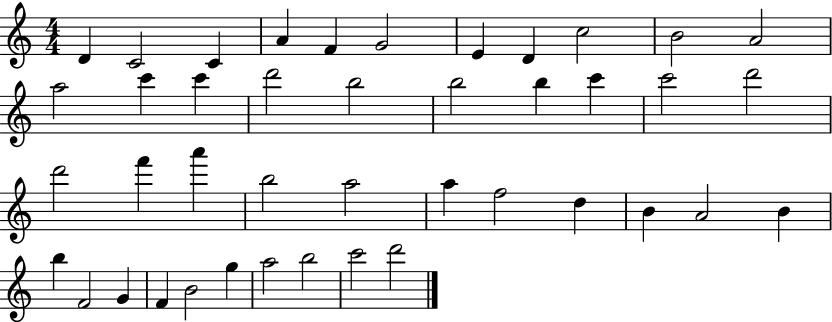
{
  \clef treble
  \numericTimeSignature
  \time 4/4
  \key c \major
  d'4 c'2 c'4 | a'4 f'4 g'2 | e'4 d'4 c''2 | b'2 a'2 | \break a''2 c'''4 c'''4 | d'''2 b''2 | b''2 b''4 c'''4 | c'''2 d'''2 | \break d'''2 f'''4 a'''4 | b''2 a''2 | a''4 f''2 d''4 | b'4 a'2 b'4 | \break b''4 f'2 g'4 | f'4 b'2 g''4 | a''2 b''2 | c'''2 d'''2 | \break \bar "|."
}